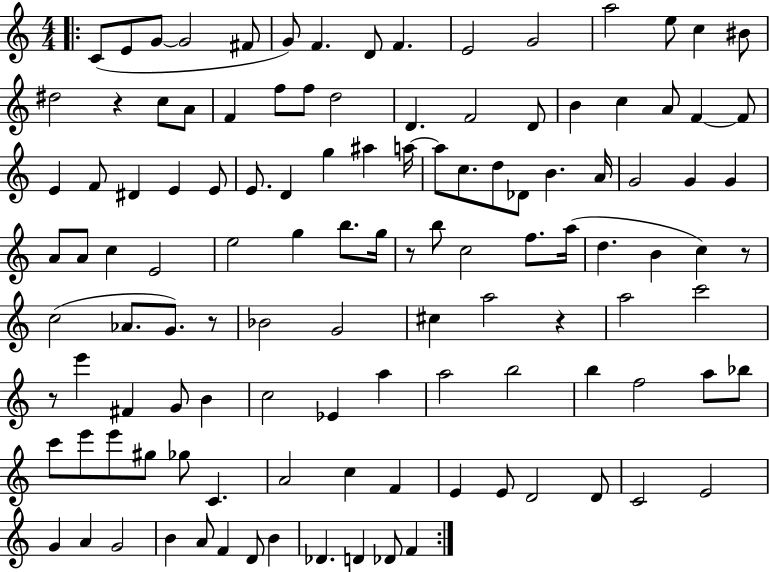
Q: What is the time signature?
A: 4/4